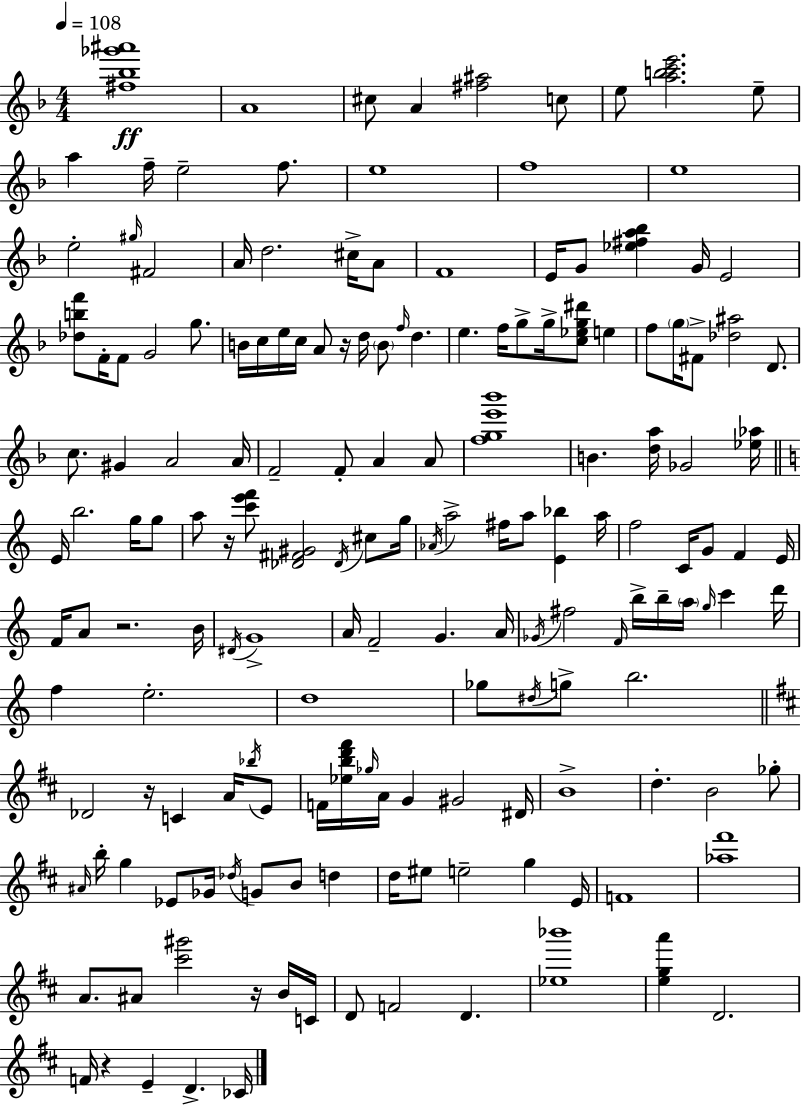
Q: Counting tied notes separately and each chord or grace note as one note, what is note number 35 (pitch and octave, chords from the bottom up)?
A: B4